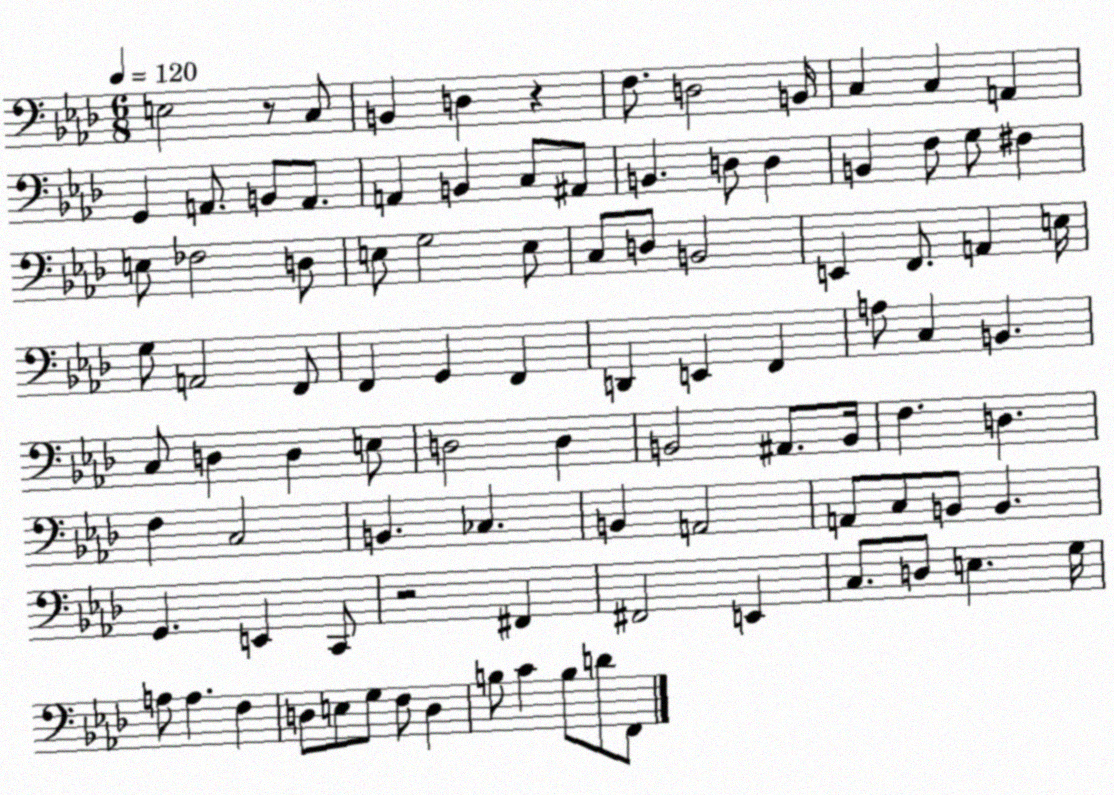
X:1
T:
M:6/8
L:1/8
Q:1/4=120
K:Ab clef=bass
=E,4 z C, | =B,,2 =D,2 z2 | F,3/2 =D,4 =B,,/2 | C,2 C,2 =A,,2 |
G,,2 =A,,3/2 =B,, =A,,3/2 | =A,,2 =B,,2 C, ^A,, | =B,,3 =D, =D,2 | =B,,2 F, G, ^F,2 |
=E, _F,4 =D, | =E, G,4 =E, | C, =D, =B,,4 | =E,,2 F,,3/2 =A,,2 =E,/2 |
G, =A,,4 F,, | F,,2 G,,2 F,,2 | =D,,2 =E,,2 F,,2 | =A, C,2 =B,,3 |
C, =D,2 =D,2 =E, | =D,4 =D,2 | =B,,4 ^A,,3/2 =B,,/2 | F,3 =D,3 |
F,2 C,4 | =B,,3 _C,3 | =B,,2 =A,,4 | =A,, C, =B,, =B,,3 |
G,,3 =E,,2 C,, | z4 ^F,,2 | ^F,,4 =E,,2 | C,3/2 =D, =E,3 G,/2 |
=A, =A,3 F,2 | =D, =E, G, F, =D,2 | =B, C2 =B, =D F,, |]